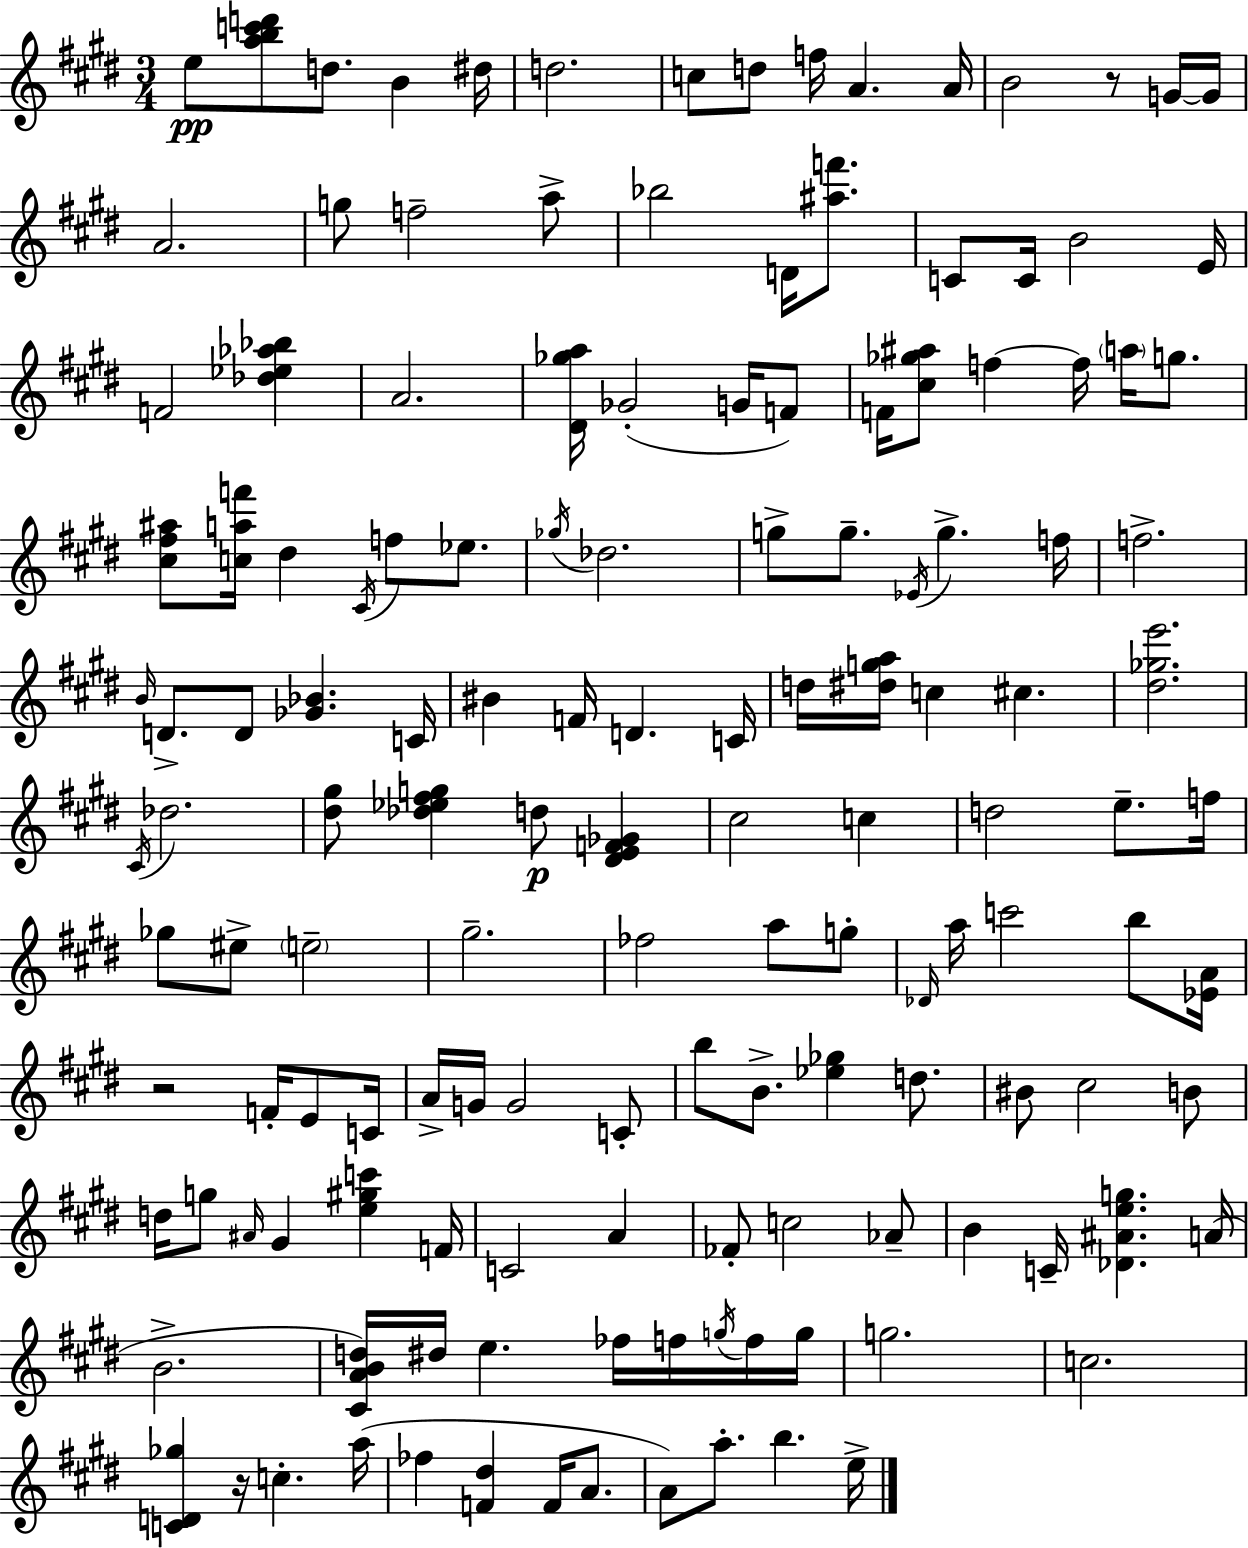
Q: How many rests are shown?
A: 3